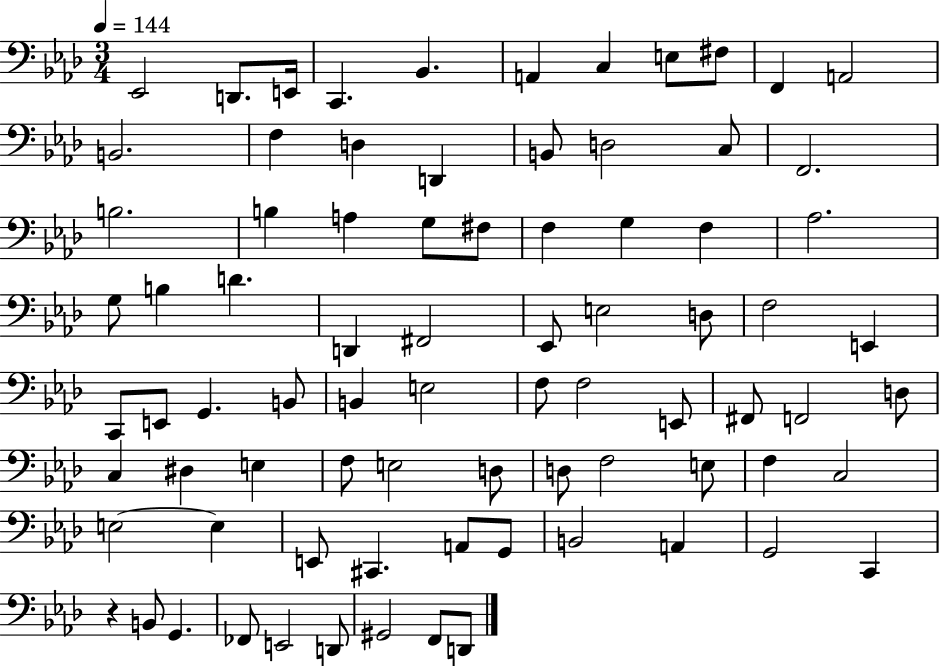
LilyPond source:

{
  \clef bass
  \numericTimeSignature
  \time 3/4
  \key aes \major
  \tempo 4 = 144
  ees,2 d,8. e,16 | c,4. bes,4. | a,4 c4 e8 fis8 | f,4 a,2 | \break b,2. | f4 d4 d,4 | b,8 d2 c8 | f,2. | \break b2. | b4 a4 g8 fis8 | f4 g4 f4 | aes2. | \break g8 b4 d'4. | d,4 fis,2 | ees,8 e2 d8 | f2 e,4 | \break c,8 e,8 g,4. b,8 | b,4 e2 | f8 f2 e,8 | fis,8 f,2 d8 | \break c4 dis4 e4 | f8 e2 d8 | d8 f2 e8 | f4 c2 | \break e2~ e4 | e,8 cis,4. a,8 g,8 | b,2 a,4 | g,2 c,4 | \break r4 b,8 g,4. | fes,8 e,2 d,8 | gis,2 f,8 d,8 | \bar "|."
}